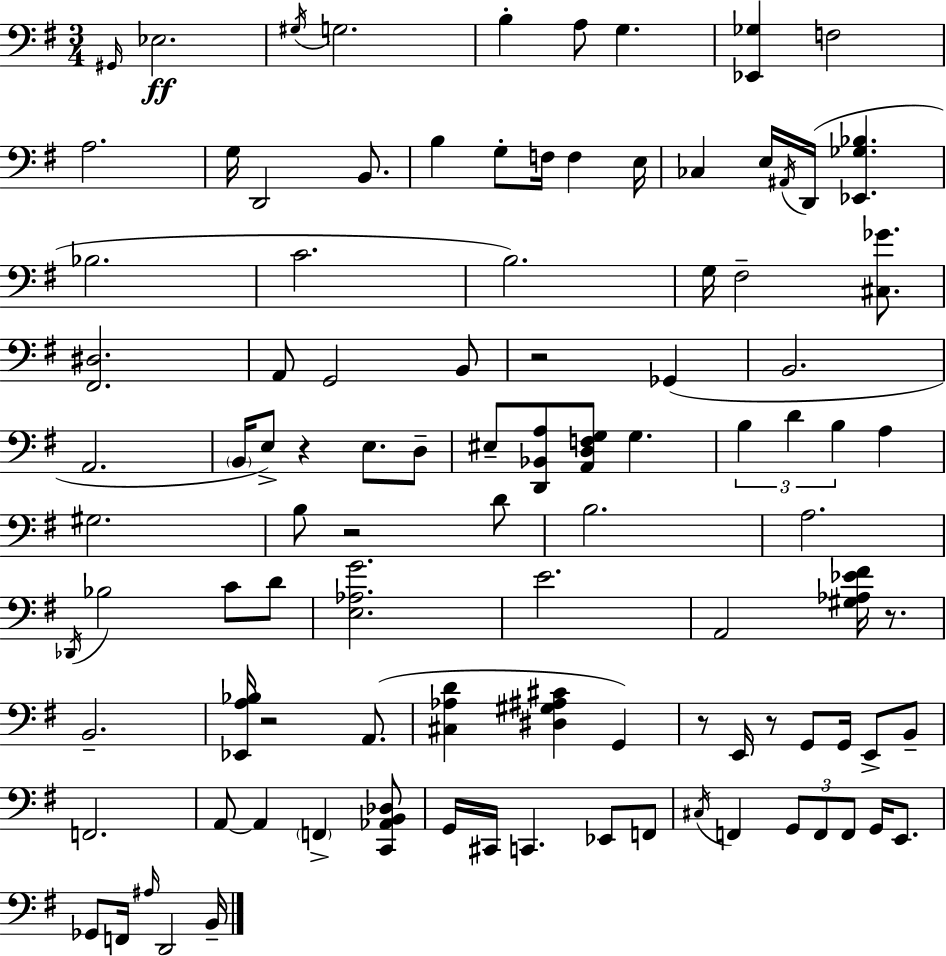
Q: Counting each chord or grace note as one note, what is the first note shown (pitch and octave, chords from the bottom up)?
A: G#2